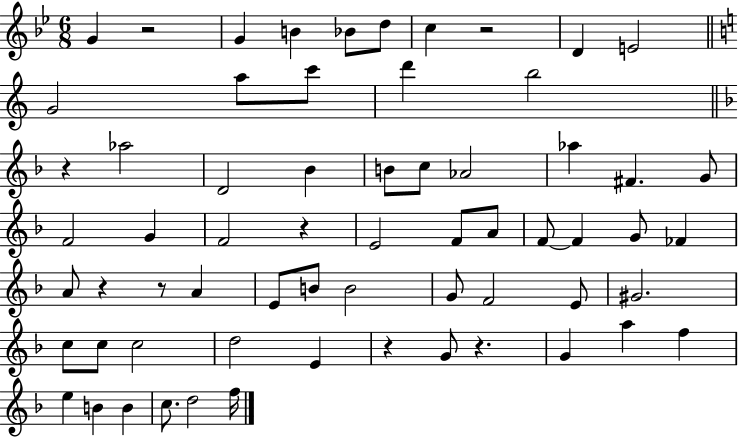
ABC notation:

X:1
T:
M:6/8
L:1/8
K:Bb
G2 z4 | G2 =B2 _B d | c2 z4 | D2 =E4 ||
K:C
G4 a c' | d'2 b4 ||
K:Dm
z2 _a4 | D4 B2 | =B c _A4 | _a2 ^F3 G |
F4 G2 | F4 z2 | E4 F A | F- F2 G _F2 |
A z2 z A2 | E =B =B4 | G F4 E | ^G6 |
c c c4 | d4 E2 | z2 G z3 | G2 a2 f2 |
e2 =B2 =B2 | c3/2 d4 f/2 |]